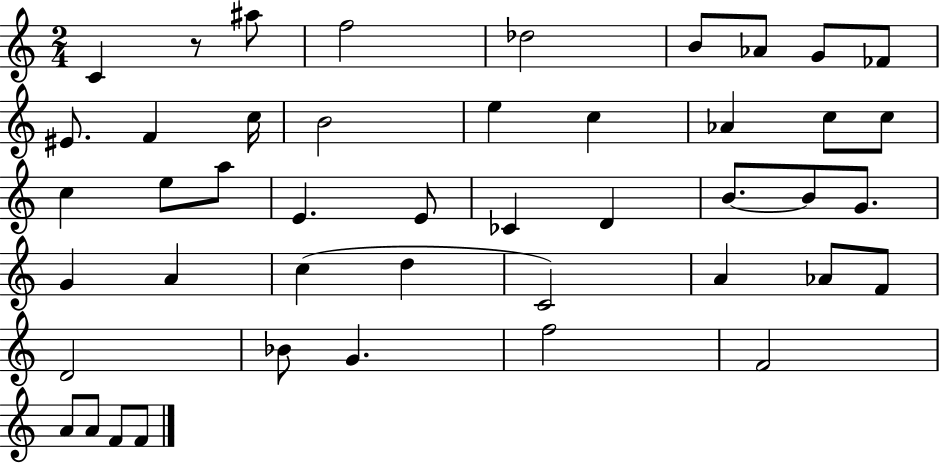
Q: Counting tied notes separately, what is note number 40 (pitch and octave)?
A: F4